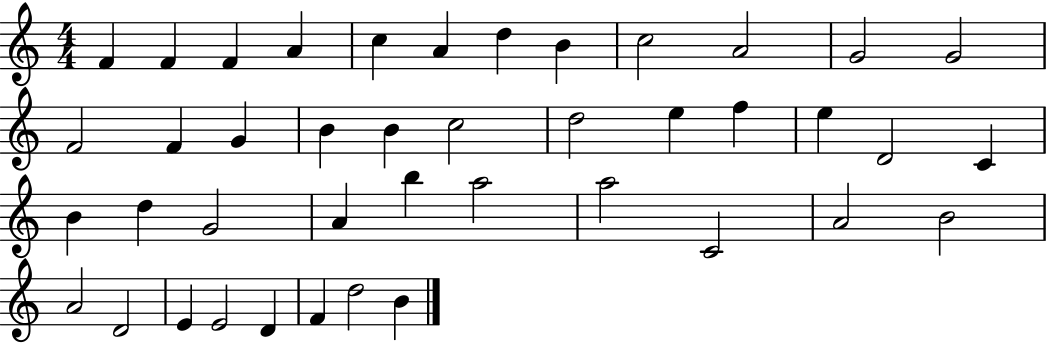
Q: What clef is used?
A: treble